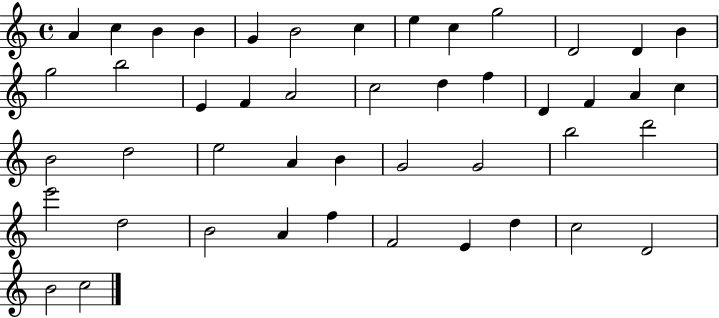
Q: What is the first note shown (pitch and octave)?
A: A4